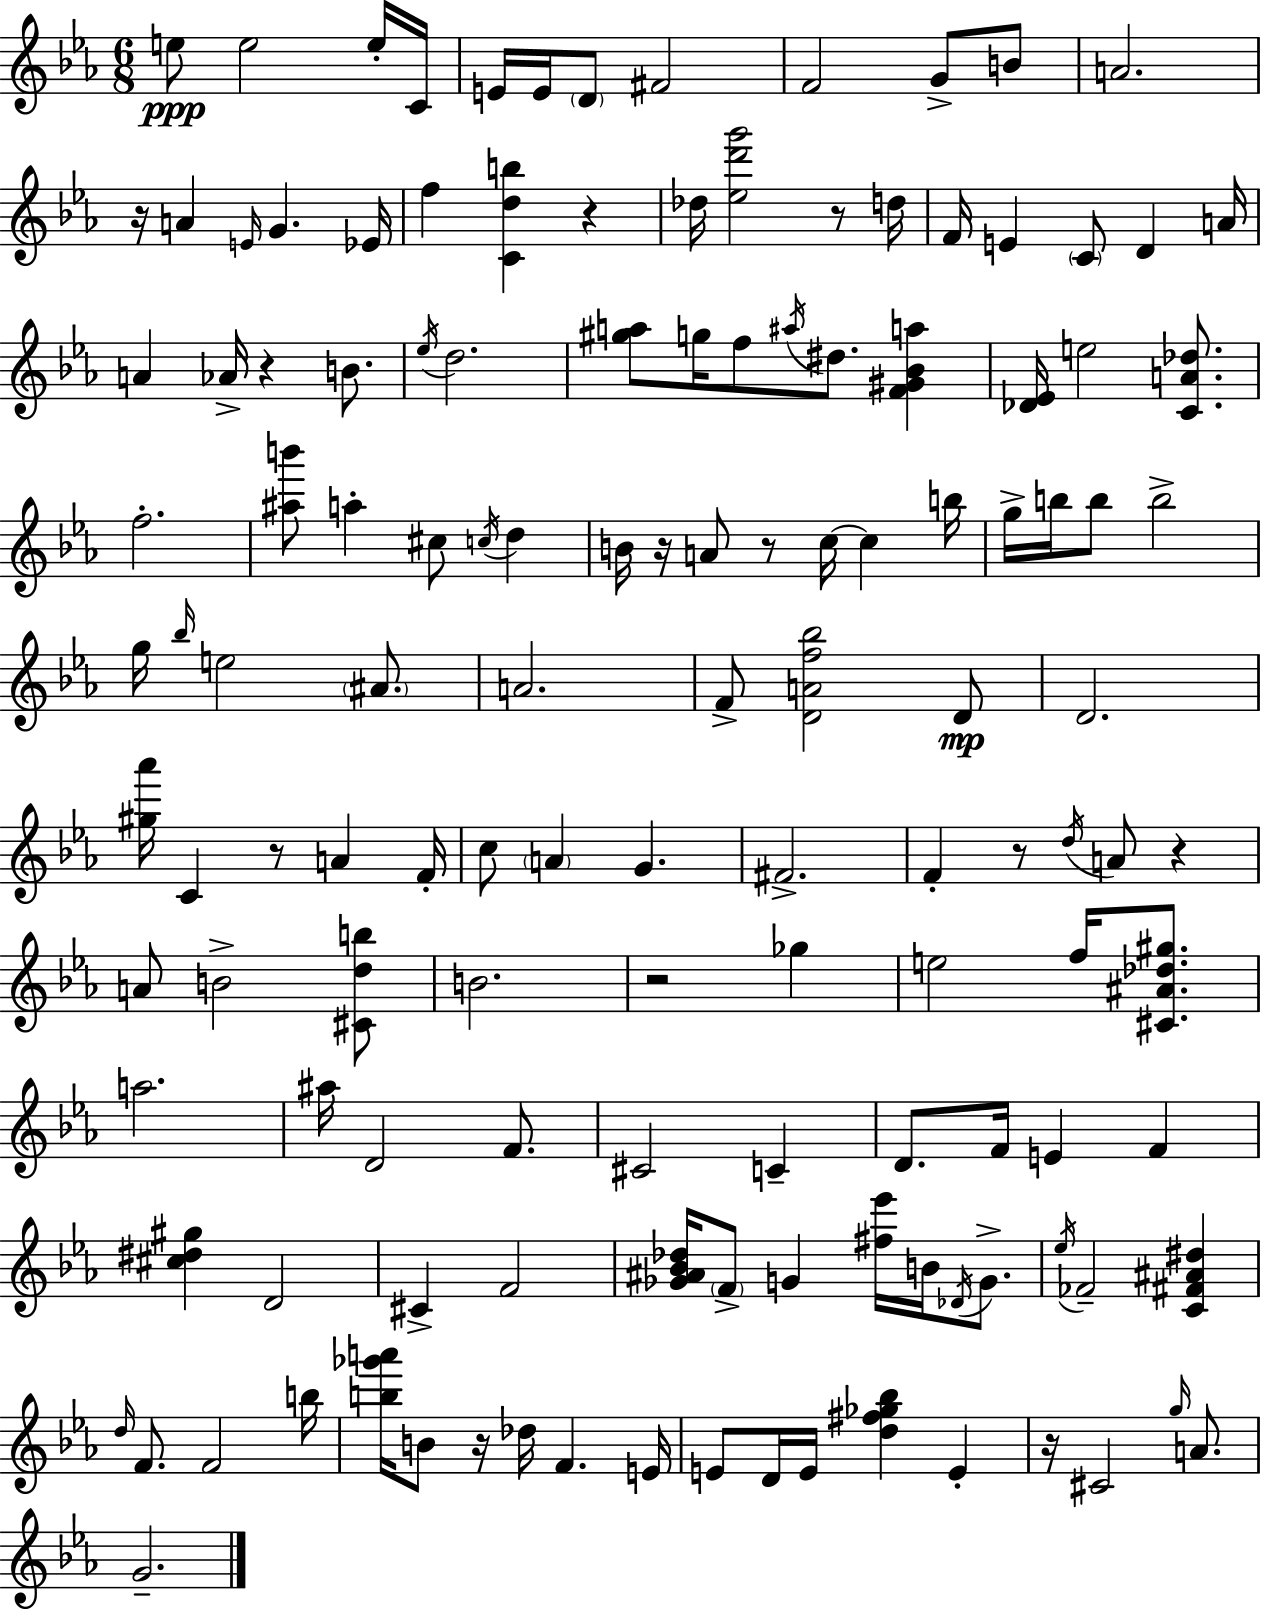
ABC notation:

X:1
T:
M:6/8
L:1/8
K:Cm
!ppp!=e =e4 .=e/2 C/2 | =E/2 =E/2 D ^F4 | F4 !accent!G =B | =A6 |
z/2 =A2 {=E/2} G3 _E/2 | f2 [Cd=b]2 z2 | _d/2 [e=d'g']4 z =d/2 | F/2 =E2 C D2 =A/2 |
=A2 !accent!_A/2 z2 =B3/2 | {/e/2} d6 | [^g=a] =g/2 f {/^a/2} ^d3/2 [F^GB=a]2 | [_DE]/2 =e4 [C=A_d]3/2 |
.f6 | [^a=b'] .=a2 ^c {/=c/2} d2 | =B/2 z/2 =A z c/2- c2 =b/2 | !accent!g/2 =b/2 =b !accent!=b4 |
g/2 {b/2} =e4 ^A3/2 | =A6 | !accent!F [D=Afb]4 !mp!D | D6 |
[^ga']/2 C2 z =A2 .F/2 | c =A2 G3 | !accent!^F6 | .F2 z {/d/2} =A z2 |
=A !accent!=B4 [^Cd=b] | =B6 | z4 _g2 | =e4 f/2 [^C^A_d^g]3/2 |
=a6 | ^a/2 D4 F3/2 | ^C4 !tenuto!=C2 | D3/2 F/2 =E2 F2 |
[^c^d^g]2 =D4 | !accent!^C2 F4 | [_G^AB_d]/2 !accent!F =G2 [^fe']/2 =B/2 {/_D/2} !accent!=G3/2 | {/e/2} !tenuto!_F4 [C^F^A^d]2 |
{d/2} F3/2 F4 =b/2 | [=b_g'=a']/2 =B z/2 _d/2 F3 =E/2 | =E D/2 =E/2 [d^f_gb]2 .=E2 | z/2 ^C4 {g/2} =A3/2 |
!tenuto!G6 |]